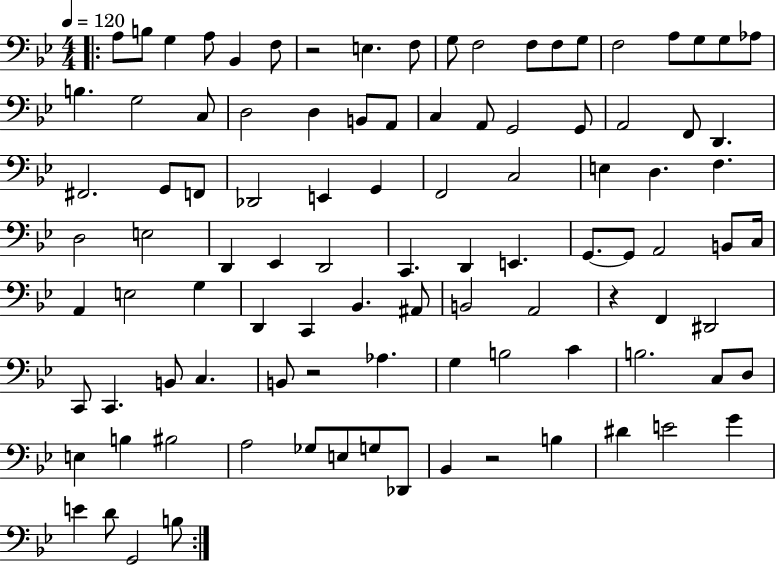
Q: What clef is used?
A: bass